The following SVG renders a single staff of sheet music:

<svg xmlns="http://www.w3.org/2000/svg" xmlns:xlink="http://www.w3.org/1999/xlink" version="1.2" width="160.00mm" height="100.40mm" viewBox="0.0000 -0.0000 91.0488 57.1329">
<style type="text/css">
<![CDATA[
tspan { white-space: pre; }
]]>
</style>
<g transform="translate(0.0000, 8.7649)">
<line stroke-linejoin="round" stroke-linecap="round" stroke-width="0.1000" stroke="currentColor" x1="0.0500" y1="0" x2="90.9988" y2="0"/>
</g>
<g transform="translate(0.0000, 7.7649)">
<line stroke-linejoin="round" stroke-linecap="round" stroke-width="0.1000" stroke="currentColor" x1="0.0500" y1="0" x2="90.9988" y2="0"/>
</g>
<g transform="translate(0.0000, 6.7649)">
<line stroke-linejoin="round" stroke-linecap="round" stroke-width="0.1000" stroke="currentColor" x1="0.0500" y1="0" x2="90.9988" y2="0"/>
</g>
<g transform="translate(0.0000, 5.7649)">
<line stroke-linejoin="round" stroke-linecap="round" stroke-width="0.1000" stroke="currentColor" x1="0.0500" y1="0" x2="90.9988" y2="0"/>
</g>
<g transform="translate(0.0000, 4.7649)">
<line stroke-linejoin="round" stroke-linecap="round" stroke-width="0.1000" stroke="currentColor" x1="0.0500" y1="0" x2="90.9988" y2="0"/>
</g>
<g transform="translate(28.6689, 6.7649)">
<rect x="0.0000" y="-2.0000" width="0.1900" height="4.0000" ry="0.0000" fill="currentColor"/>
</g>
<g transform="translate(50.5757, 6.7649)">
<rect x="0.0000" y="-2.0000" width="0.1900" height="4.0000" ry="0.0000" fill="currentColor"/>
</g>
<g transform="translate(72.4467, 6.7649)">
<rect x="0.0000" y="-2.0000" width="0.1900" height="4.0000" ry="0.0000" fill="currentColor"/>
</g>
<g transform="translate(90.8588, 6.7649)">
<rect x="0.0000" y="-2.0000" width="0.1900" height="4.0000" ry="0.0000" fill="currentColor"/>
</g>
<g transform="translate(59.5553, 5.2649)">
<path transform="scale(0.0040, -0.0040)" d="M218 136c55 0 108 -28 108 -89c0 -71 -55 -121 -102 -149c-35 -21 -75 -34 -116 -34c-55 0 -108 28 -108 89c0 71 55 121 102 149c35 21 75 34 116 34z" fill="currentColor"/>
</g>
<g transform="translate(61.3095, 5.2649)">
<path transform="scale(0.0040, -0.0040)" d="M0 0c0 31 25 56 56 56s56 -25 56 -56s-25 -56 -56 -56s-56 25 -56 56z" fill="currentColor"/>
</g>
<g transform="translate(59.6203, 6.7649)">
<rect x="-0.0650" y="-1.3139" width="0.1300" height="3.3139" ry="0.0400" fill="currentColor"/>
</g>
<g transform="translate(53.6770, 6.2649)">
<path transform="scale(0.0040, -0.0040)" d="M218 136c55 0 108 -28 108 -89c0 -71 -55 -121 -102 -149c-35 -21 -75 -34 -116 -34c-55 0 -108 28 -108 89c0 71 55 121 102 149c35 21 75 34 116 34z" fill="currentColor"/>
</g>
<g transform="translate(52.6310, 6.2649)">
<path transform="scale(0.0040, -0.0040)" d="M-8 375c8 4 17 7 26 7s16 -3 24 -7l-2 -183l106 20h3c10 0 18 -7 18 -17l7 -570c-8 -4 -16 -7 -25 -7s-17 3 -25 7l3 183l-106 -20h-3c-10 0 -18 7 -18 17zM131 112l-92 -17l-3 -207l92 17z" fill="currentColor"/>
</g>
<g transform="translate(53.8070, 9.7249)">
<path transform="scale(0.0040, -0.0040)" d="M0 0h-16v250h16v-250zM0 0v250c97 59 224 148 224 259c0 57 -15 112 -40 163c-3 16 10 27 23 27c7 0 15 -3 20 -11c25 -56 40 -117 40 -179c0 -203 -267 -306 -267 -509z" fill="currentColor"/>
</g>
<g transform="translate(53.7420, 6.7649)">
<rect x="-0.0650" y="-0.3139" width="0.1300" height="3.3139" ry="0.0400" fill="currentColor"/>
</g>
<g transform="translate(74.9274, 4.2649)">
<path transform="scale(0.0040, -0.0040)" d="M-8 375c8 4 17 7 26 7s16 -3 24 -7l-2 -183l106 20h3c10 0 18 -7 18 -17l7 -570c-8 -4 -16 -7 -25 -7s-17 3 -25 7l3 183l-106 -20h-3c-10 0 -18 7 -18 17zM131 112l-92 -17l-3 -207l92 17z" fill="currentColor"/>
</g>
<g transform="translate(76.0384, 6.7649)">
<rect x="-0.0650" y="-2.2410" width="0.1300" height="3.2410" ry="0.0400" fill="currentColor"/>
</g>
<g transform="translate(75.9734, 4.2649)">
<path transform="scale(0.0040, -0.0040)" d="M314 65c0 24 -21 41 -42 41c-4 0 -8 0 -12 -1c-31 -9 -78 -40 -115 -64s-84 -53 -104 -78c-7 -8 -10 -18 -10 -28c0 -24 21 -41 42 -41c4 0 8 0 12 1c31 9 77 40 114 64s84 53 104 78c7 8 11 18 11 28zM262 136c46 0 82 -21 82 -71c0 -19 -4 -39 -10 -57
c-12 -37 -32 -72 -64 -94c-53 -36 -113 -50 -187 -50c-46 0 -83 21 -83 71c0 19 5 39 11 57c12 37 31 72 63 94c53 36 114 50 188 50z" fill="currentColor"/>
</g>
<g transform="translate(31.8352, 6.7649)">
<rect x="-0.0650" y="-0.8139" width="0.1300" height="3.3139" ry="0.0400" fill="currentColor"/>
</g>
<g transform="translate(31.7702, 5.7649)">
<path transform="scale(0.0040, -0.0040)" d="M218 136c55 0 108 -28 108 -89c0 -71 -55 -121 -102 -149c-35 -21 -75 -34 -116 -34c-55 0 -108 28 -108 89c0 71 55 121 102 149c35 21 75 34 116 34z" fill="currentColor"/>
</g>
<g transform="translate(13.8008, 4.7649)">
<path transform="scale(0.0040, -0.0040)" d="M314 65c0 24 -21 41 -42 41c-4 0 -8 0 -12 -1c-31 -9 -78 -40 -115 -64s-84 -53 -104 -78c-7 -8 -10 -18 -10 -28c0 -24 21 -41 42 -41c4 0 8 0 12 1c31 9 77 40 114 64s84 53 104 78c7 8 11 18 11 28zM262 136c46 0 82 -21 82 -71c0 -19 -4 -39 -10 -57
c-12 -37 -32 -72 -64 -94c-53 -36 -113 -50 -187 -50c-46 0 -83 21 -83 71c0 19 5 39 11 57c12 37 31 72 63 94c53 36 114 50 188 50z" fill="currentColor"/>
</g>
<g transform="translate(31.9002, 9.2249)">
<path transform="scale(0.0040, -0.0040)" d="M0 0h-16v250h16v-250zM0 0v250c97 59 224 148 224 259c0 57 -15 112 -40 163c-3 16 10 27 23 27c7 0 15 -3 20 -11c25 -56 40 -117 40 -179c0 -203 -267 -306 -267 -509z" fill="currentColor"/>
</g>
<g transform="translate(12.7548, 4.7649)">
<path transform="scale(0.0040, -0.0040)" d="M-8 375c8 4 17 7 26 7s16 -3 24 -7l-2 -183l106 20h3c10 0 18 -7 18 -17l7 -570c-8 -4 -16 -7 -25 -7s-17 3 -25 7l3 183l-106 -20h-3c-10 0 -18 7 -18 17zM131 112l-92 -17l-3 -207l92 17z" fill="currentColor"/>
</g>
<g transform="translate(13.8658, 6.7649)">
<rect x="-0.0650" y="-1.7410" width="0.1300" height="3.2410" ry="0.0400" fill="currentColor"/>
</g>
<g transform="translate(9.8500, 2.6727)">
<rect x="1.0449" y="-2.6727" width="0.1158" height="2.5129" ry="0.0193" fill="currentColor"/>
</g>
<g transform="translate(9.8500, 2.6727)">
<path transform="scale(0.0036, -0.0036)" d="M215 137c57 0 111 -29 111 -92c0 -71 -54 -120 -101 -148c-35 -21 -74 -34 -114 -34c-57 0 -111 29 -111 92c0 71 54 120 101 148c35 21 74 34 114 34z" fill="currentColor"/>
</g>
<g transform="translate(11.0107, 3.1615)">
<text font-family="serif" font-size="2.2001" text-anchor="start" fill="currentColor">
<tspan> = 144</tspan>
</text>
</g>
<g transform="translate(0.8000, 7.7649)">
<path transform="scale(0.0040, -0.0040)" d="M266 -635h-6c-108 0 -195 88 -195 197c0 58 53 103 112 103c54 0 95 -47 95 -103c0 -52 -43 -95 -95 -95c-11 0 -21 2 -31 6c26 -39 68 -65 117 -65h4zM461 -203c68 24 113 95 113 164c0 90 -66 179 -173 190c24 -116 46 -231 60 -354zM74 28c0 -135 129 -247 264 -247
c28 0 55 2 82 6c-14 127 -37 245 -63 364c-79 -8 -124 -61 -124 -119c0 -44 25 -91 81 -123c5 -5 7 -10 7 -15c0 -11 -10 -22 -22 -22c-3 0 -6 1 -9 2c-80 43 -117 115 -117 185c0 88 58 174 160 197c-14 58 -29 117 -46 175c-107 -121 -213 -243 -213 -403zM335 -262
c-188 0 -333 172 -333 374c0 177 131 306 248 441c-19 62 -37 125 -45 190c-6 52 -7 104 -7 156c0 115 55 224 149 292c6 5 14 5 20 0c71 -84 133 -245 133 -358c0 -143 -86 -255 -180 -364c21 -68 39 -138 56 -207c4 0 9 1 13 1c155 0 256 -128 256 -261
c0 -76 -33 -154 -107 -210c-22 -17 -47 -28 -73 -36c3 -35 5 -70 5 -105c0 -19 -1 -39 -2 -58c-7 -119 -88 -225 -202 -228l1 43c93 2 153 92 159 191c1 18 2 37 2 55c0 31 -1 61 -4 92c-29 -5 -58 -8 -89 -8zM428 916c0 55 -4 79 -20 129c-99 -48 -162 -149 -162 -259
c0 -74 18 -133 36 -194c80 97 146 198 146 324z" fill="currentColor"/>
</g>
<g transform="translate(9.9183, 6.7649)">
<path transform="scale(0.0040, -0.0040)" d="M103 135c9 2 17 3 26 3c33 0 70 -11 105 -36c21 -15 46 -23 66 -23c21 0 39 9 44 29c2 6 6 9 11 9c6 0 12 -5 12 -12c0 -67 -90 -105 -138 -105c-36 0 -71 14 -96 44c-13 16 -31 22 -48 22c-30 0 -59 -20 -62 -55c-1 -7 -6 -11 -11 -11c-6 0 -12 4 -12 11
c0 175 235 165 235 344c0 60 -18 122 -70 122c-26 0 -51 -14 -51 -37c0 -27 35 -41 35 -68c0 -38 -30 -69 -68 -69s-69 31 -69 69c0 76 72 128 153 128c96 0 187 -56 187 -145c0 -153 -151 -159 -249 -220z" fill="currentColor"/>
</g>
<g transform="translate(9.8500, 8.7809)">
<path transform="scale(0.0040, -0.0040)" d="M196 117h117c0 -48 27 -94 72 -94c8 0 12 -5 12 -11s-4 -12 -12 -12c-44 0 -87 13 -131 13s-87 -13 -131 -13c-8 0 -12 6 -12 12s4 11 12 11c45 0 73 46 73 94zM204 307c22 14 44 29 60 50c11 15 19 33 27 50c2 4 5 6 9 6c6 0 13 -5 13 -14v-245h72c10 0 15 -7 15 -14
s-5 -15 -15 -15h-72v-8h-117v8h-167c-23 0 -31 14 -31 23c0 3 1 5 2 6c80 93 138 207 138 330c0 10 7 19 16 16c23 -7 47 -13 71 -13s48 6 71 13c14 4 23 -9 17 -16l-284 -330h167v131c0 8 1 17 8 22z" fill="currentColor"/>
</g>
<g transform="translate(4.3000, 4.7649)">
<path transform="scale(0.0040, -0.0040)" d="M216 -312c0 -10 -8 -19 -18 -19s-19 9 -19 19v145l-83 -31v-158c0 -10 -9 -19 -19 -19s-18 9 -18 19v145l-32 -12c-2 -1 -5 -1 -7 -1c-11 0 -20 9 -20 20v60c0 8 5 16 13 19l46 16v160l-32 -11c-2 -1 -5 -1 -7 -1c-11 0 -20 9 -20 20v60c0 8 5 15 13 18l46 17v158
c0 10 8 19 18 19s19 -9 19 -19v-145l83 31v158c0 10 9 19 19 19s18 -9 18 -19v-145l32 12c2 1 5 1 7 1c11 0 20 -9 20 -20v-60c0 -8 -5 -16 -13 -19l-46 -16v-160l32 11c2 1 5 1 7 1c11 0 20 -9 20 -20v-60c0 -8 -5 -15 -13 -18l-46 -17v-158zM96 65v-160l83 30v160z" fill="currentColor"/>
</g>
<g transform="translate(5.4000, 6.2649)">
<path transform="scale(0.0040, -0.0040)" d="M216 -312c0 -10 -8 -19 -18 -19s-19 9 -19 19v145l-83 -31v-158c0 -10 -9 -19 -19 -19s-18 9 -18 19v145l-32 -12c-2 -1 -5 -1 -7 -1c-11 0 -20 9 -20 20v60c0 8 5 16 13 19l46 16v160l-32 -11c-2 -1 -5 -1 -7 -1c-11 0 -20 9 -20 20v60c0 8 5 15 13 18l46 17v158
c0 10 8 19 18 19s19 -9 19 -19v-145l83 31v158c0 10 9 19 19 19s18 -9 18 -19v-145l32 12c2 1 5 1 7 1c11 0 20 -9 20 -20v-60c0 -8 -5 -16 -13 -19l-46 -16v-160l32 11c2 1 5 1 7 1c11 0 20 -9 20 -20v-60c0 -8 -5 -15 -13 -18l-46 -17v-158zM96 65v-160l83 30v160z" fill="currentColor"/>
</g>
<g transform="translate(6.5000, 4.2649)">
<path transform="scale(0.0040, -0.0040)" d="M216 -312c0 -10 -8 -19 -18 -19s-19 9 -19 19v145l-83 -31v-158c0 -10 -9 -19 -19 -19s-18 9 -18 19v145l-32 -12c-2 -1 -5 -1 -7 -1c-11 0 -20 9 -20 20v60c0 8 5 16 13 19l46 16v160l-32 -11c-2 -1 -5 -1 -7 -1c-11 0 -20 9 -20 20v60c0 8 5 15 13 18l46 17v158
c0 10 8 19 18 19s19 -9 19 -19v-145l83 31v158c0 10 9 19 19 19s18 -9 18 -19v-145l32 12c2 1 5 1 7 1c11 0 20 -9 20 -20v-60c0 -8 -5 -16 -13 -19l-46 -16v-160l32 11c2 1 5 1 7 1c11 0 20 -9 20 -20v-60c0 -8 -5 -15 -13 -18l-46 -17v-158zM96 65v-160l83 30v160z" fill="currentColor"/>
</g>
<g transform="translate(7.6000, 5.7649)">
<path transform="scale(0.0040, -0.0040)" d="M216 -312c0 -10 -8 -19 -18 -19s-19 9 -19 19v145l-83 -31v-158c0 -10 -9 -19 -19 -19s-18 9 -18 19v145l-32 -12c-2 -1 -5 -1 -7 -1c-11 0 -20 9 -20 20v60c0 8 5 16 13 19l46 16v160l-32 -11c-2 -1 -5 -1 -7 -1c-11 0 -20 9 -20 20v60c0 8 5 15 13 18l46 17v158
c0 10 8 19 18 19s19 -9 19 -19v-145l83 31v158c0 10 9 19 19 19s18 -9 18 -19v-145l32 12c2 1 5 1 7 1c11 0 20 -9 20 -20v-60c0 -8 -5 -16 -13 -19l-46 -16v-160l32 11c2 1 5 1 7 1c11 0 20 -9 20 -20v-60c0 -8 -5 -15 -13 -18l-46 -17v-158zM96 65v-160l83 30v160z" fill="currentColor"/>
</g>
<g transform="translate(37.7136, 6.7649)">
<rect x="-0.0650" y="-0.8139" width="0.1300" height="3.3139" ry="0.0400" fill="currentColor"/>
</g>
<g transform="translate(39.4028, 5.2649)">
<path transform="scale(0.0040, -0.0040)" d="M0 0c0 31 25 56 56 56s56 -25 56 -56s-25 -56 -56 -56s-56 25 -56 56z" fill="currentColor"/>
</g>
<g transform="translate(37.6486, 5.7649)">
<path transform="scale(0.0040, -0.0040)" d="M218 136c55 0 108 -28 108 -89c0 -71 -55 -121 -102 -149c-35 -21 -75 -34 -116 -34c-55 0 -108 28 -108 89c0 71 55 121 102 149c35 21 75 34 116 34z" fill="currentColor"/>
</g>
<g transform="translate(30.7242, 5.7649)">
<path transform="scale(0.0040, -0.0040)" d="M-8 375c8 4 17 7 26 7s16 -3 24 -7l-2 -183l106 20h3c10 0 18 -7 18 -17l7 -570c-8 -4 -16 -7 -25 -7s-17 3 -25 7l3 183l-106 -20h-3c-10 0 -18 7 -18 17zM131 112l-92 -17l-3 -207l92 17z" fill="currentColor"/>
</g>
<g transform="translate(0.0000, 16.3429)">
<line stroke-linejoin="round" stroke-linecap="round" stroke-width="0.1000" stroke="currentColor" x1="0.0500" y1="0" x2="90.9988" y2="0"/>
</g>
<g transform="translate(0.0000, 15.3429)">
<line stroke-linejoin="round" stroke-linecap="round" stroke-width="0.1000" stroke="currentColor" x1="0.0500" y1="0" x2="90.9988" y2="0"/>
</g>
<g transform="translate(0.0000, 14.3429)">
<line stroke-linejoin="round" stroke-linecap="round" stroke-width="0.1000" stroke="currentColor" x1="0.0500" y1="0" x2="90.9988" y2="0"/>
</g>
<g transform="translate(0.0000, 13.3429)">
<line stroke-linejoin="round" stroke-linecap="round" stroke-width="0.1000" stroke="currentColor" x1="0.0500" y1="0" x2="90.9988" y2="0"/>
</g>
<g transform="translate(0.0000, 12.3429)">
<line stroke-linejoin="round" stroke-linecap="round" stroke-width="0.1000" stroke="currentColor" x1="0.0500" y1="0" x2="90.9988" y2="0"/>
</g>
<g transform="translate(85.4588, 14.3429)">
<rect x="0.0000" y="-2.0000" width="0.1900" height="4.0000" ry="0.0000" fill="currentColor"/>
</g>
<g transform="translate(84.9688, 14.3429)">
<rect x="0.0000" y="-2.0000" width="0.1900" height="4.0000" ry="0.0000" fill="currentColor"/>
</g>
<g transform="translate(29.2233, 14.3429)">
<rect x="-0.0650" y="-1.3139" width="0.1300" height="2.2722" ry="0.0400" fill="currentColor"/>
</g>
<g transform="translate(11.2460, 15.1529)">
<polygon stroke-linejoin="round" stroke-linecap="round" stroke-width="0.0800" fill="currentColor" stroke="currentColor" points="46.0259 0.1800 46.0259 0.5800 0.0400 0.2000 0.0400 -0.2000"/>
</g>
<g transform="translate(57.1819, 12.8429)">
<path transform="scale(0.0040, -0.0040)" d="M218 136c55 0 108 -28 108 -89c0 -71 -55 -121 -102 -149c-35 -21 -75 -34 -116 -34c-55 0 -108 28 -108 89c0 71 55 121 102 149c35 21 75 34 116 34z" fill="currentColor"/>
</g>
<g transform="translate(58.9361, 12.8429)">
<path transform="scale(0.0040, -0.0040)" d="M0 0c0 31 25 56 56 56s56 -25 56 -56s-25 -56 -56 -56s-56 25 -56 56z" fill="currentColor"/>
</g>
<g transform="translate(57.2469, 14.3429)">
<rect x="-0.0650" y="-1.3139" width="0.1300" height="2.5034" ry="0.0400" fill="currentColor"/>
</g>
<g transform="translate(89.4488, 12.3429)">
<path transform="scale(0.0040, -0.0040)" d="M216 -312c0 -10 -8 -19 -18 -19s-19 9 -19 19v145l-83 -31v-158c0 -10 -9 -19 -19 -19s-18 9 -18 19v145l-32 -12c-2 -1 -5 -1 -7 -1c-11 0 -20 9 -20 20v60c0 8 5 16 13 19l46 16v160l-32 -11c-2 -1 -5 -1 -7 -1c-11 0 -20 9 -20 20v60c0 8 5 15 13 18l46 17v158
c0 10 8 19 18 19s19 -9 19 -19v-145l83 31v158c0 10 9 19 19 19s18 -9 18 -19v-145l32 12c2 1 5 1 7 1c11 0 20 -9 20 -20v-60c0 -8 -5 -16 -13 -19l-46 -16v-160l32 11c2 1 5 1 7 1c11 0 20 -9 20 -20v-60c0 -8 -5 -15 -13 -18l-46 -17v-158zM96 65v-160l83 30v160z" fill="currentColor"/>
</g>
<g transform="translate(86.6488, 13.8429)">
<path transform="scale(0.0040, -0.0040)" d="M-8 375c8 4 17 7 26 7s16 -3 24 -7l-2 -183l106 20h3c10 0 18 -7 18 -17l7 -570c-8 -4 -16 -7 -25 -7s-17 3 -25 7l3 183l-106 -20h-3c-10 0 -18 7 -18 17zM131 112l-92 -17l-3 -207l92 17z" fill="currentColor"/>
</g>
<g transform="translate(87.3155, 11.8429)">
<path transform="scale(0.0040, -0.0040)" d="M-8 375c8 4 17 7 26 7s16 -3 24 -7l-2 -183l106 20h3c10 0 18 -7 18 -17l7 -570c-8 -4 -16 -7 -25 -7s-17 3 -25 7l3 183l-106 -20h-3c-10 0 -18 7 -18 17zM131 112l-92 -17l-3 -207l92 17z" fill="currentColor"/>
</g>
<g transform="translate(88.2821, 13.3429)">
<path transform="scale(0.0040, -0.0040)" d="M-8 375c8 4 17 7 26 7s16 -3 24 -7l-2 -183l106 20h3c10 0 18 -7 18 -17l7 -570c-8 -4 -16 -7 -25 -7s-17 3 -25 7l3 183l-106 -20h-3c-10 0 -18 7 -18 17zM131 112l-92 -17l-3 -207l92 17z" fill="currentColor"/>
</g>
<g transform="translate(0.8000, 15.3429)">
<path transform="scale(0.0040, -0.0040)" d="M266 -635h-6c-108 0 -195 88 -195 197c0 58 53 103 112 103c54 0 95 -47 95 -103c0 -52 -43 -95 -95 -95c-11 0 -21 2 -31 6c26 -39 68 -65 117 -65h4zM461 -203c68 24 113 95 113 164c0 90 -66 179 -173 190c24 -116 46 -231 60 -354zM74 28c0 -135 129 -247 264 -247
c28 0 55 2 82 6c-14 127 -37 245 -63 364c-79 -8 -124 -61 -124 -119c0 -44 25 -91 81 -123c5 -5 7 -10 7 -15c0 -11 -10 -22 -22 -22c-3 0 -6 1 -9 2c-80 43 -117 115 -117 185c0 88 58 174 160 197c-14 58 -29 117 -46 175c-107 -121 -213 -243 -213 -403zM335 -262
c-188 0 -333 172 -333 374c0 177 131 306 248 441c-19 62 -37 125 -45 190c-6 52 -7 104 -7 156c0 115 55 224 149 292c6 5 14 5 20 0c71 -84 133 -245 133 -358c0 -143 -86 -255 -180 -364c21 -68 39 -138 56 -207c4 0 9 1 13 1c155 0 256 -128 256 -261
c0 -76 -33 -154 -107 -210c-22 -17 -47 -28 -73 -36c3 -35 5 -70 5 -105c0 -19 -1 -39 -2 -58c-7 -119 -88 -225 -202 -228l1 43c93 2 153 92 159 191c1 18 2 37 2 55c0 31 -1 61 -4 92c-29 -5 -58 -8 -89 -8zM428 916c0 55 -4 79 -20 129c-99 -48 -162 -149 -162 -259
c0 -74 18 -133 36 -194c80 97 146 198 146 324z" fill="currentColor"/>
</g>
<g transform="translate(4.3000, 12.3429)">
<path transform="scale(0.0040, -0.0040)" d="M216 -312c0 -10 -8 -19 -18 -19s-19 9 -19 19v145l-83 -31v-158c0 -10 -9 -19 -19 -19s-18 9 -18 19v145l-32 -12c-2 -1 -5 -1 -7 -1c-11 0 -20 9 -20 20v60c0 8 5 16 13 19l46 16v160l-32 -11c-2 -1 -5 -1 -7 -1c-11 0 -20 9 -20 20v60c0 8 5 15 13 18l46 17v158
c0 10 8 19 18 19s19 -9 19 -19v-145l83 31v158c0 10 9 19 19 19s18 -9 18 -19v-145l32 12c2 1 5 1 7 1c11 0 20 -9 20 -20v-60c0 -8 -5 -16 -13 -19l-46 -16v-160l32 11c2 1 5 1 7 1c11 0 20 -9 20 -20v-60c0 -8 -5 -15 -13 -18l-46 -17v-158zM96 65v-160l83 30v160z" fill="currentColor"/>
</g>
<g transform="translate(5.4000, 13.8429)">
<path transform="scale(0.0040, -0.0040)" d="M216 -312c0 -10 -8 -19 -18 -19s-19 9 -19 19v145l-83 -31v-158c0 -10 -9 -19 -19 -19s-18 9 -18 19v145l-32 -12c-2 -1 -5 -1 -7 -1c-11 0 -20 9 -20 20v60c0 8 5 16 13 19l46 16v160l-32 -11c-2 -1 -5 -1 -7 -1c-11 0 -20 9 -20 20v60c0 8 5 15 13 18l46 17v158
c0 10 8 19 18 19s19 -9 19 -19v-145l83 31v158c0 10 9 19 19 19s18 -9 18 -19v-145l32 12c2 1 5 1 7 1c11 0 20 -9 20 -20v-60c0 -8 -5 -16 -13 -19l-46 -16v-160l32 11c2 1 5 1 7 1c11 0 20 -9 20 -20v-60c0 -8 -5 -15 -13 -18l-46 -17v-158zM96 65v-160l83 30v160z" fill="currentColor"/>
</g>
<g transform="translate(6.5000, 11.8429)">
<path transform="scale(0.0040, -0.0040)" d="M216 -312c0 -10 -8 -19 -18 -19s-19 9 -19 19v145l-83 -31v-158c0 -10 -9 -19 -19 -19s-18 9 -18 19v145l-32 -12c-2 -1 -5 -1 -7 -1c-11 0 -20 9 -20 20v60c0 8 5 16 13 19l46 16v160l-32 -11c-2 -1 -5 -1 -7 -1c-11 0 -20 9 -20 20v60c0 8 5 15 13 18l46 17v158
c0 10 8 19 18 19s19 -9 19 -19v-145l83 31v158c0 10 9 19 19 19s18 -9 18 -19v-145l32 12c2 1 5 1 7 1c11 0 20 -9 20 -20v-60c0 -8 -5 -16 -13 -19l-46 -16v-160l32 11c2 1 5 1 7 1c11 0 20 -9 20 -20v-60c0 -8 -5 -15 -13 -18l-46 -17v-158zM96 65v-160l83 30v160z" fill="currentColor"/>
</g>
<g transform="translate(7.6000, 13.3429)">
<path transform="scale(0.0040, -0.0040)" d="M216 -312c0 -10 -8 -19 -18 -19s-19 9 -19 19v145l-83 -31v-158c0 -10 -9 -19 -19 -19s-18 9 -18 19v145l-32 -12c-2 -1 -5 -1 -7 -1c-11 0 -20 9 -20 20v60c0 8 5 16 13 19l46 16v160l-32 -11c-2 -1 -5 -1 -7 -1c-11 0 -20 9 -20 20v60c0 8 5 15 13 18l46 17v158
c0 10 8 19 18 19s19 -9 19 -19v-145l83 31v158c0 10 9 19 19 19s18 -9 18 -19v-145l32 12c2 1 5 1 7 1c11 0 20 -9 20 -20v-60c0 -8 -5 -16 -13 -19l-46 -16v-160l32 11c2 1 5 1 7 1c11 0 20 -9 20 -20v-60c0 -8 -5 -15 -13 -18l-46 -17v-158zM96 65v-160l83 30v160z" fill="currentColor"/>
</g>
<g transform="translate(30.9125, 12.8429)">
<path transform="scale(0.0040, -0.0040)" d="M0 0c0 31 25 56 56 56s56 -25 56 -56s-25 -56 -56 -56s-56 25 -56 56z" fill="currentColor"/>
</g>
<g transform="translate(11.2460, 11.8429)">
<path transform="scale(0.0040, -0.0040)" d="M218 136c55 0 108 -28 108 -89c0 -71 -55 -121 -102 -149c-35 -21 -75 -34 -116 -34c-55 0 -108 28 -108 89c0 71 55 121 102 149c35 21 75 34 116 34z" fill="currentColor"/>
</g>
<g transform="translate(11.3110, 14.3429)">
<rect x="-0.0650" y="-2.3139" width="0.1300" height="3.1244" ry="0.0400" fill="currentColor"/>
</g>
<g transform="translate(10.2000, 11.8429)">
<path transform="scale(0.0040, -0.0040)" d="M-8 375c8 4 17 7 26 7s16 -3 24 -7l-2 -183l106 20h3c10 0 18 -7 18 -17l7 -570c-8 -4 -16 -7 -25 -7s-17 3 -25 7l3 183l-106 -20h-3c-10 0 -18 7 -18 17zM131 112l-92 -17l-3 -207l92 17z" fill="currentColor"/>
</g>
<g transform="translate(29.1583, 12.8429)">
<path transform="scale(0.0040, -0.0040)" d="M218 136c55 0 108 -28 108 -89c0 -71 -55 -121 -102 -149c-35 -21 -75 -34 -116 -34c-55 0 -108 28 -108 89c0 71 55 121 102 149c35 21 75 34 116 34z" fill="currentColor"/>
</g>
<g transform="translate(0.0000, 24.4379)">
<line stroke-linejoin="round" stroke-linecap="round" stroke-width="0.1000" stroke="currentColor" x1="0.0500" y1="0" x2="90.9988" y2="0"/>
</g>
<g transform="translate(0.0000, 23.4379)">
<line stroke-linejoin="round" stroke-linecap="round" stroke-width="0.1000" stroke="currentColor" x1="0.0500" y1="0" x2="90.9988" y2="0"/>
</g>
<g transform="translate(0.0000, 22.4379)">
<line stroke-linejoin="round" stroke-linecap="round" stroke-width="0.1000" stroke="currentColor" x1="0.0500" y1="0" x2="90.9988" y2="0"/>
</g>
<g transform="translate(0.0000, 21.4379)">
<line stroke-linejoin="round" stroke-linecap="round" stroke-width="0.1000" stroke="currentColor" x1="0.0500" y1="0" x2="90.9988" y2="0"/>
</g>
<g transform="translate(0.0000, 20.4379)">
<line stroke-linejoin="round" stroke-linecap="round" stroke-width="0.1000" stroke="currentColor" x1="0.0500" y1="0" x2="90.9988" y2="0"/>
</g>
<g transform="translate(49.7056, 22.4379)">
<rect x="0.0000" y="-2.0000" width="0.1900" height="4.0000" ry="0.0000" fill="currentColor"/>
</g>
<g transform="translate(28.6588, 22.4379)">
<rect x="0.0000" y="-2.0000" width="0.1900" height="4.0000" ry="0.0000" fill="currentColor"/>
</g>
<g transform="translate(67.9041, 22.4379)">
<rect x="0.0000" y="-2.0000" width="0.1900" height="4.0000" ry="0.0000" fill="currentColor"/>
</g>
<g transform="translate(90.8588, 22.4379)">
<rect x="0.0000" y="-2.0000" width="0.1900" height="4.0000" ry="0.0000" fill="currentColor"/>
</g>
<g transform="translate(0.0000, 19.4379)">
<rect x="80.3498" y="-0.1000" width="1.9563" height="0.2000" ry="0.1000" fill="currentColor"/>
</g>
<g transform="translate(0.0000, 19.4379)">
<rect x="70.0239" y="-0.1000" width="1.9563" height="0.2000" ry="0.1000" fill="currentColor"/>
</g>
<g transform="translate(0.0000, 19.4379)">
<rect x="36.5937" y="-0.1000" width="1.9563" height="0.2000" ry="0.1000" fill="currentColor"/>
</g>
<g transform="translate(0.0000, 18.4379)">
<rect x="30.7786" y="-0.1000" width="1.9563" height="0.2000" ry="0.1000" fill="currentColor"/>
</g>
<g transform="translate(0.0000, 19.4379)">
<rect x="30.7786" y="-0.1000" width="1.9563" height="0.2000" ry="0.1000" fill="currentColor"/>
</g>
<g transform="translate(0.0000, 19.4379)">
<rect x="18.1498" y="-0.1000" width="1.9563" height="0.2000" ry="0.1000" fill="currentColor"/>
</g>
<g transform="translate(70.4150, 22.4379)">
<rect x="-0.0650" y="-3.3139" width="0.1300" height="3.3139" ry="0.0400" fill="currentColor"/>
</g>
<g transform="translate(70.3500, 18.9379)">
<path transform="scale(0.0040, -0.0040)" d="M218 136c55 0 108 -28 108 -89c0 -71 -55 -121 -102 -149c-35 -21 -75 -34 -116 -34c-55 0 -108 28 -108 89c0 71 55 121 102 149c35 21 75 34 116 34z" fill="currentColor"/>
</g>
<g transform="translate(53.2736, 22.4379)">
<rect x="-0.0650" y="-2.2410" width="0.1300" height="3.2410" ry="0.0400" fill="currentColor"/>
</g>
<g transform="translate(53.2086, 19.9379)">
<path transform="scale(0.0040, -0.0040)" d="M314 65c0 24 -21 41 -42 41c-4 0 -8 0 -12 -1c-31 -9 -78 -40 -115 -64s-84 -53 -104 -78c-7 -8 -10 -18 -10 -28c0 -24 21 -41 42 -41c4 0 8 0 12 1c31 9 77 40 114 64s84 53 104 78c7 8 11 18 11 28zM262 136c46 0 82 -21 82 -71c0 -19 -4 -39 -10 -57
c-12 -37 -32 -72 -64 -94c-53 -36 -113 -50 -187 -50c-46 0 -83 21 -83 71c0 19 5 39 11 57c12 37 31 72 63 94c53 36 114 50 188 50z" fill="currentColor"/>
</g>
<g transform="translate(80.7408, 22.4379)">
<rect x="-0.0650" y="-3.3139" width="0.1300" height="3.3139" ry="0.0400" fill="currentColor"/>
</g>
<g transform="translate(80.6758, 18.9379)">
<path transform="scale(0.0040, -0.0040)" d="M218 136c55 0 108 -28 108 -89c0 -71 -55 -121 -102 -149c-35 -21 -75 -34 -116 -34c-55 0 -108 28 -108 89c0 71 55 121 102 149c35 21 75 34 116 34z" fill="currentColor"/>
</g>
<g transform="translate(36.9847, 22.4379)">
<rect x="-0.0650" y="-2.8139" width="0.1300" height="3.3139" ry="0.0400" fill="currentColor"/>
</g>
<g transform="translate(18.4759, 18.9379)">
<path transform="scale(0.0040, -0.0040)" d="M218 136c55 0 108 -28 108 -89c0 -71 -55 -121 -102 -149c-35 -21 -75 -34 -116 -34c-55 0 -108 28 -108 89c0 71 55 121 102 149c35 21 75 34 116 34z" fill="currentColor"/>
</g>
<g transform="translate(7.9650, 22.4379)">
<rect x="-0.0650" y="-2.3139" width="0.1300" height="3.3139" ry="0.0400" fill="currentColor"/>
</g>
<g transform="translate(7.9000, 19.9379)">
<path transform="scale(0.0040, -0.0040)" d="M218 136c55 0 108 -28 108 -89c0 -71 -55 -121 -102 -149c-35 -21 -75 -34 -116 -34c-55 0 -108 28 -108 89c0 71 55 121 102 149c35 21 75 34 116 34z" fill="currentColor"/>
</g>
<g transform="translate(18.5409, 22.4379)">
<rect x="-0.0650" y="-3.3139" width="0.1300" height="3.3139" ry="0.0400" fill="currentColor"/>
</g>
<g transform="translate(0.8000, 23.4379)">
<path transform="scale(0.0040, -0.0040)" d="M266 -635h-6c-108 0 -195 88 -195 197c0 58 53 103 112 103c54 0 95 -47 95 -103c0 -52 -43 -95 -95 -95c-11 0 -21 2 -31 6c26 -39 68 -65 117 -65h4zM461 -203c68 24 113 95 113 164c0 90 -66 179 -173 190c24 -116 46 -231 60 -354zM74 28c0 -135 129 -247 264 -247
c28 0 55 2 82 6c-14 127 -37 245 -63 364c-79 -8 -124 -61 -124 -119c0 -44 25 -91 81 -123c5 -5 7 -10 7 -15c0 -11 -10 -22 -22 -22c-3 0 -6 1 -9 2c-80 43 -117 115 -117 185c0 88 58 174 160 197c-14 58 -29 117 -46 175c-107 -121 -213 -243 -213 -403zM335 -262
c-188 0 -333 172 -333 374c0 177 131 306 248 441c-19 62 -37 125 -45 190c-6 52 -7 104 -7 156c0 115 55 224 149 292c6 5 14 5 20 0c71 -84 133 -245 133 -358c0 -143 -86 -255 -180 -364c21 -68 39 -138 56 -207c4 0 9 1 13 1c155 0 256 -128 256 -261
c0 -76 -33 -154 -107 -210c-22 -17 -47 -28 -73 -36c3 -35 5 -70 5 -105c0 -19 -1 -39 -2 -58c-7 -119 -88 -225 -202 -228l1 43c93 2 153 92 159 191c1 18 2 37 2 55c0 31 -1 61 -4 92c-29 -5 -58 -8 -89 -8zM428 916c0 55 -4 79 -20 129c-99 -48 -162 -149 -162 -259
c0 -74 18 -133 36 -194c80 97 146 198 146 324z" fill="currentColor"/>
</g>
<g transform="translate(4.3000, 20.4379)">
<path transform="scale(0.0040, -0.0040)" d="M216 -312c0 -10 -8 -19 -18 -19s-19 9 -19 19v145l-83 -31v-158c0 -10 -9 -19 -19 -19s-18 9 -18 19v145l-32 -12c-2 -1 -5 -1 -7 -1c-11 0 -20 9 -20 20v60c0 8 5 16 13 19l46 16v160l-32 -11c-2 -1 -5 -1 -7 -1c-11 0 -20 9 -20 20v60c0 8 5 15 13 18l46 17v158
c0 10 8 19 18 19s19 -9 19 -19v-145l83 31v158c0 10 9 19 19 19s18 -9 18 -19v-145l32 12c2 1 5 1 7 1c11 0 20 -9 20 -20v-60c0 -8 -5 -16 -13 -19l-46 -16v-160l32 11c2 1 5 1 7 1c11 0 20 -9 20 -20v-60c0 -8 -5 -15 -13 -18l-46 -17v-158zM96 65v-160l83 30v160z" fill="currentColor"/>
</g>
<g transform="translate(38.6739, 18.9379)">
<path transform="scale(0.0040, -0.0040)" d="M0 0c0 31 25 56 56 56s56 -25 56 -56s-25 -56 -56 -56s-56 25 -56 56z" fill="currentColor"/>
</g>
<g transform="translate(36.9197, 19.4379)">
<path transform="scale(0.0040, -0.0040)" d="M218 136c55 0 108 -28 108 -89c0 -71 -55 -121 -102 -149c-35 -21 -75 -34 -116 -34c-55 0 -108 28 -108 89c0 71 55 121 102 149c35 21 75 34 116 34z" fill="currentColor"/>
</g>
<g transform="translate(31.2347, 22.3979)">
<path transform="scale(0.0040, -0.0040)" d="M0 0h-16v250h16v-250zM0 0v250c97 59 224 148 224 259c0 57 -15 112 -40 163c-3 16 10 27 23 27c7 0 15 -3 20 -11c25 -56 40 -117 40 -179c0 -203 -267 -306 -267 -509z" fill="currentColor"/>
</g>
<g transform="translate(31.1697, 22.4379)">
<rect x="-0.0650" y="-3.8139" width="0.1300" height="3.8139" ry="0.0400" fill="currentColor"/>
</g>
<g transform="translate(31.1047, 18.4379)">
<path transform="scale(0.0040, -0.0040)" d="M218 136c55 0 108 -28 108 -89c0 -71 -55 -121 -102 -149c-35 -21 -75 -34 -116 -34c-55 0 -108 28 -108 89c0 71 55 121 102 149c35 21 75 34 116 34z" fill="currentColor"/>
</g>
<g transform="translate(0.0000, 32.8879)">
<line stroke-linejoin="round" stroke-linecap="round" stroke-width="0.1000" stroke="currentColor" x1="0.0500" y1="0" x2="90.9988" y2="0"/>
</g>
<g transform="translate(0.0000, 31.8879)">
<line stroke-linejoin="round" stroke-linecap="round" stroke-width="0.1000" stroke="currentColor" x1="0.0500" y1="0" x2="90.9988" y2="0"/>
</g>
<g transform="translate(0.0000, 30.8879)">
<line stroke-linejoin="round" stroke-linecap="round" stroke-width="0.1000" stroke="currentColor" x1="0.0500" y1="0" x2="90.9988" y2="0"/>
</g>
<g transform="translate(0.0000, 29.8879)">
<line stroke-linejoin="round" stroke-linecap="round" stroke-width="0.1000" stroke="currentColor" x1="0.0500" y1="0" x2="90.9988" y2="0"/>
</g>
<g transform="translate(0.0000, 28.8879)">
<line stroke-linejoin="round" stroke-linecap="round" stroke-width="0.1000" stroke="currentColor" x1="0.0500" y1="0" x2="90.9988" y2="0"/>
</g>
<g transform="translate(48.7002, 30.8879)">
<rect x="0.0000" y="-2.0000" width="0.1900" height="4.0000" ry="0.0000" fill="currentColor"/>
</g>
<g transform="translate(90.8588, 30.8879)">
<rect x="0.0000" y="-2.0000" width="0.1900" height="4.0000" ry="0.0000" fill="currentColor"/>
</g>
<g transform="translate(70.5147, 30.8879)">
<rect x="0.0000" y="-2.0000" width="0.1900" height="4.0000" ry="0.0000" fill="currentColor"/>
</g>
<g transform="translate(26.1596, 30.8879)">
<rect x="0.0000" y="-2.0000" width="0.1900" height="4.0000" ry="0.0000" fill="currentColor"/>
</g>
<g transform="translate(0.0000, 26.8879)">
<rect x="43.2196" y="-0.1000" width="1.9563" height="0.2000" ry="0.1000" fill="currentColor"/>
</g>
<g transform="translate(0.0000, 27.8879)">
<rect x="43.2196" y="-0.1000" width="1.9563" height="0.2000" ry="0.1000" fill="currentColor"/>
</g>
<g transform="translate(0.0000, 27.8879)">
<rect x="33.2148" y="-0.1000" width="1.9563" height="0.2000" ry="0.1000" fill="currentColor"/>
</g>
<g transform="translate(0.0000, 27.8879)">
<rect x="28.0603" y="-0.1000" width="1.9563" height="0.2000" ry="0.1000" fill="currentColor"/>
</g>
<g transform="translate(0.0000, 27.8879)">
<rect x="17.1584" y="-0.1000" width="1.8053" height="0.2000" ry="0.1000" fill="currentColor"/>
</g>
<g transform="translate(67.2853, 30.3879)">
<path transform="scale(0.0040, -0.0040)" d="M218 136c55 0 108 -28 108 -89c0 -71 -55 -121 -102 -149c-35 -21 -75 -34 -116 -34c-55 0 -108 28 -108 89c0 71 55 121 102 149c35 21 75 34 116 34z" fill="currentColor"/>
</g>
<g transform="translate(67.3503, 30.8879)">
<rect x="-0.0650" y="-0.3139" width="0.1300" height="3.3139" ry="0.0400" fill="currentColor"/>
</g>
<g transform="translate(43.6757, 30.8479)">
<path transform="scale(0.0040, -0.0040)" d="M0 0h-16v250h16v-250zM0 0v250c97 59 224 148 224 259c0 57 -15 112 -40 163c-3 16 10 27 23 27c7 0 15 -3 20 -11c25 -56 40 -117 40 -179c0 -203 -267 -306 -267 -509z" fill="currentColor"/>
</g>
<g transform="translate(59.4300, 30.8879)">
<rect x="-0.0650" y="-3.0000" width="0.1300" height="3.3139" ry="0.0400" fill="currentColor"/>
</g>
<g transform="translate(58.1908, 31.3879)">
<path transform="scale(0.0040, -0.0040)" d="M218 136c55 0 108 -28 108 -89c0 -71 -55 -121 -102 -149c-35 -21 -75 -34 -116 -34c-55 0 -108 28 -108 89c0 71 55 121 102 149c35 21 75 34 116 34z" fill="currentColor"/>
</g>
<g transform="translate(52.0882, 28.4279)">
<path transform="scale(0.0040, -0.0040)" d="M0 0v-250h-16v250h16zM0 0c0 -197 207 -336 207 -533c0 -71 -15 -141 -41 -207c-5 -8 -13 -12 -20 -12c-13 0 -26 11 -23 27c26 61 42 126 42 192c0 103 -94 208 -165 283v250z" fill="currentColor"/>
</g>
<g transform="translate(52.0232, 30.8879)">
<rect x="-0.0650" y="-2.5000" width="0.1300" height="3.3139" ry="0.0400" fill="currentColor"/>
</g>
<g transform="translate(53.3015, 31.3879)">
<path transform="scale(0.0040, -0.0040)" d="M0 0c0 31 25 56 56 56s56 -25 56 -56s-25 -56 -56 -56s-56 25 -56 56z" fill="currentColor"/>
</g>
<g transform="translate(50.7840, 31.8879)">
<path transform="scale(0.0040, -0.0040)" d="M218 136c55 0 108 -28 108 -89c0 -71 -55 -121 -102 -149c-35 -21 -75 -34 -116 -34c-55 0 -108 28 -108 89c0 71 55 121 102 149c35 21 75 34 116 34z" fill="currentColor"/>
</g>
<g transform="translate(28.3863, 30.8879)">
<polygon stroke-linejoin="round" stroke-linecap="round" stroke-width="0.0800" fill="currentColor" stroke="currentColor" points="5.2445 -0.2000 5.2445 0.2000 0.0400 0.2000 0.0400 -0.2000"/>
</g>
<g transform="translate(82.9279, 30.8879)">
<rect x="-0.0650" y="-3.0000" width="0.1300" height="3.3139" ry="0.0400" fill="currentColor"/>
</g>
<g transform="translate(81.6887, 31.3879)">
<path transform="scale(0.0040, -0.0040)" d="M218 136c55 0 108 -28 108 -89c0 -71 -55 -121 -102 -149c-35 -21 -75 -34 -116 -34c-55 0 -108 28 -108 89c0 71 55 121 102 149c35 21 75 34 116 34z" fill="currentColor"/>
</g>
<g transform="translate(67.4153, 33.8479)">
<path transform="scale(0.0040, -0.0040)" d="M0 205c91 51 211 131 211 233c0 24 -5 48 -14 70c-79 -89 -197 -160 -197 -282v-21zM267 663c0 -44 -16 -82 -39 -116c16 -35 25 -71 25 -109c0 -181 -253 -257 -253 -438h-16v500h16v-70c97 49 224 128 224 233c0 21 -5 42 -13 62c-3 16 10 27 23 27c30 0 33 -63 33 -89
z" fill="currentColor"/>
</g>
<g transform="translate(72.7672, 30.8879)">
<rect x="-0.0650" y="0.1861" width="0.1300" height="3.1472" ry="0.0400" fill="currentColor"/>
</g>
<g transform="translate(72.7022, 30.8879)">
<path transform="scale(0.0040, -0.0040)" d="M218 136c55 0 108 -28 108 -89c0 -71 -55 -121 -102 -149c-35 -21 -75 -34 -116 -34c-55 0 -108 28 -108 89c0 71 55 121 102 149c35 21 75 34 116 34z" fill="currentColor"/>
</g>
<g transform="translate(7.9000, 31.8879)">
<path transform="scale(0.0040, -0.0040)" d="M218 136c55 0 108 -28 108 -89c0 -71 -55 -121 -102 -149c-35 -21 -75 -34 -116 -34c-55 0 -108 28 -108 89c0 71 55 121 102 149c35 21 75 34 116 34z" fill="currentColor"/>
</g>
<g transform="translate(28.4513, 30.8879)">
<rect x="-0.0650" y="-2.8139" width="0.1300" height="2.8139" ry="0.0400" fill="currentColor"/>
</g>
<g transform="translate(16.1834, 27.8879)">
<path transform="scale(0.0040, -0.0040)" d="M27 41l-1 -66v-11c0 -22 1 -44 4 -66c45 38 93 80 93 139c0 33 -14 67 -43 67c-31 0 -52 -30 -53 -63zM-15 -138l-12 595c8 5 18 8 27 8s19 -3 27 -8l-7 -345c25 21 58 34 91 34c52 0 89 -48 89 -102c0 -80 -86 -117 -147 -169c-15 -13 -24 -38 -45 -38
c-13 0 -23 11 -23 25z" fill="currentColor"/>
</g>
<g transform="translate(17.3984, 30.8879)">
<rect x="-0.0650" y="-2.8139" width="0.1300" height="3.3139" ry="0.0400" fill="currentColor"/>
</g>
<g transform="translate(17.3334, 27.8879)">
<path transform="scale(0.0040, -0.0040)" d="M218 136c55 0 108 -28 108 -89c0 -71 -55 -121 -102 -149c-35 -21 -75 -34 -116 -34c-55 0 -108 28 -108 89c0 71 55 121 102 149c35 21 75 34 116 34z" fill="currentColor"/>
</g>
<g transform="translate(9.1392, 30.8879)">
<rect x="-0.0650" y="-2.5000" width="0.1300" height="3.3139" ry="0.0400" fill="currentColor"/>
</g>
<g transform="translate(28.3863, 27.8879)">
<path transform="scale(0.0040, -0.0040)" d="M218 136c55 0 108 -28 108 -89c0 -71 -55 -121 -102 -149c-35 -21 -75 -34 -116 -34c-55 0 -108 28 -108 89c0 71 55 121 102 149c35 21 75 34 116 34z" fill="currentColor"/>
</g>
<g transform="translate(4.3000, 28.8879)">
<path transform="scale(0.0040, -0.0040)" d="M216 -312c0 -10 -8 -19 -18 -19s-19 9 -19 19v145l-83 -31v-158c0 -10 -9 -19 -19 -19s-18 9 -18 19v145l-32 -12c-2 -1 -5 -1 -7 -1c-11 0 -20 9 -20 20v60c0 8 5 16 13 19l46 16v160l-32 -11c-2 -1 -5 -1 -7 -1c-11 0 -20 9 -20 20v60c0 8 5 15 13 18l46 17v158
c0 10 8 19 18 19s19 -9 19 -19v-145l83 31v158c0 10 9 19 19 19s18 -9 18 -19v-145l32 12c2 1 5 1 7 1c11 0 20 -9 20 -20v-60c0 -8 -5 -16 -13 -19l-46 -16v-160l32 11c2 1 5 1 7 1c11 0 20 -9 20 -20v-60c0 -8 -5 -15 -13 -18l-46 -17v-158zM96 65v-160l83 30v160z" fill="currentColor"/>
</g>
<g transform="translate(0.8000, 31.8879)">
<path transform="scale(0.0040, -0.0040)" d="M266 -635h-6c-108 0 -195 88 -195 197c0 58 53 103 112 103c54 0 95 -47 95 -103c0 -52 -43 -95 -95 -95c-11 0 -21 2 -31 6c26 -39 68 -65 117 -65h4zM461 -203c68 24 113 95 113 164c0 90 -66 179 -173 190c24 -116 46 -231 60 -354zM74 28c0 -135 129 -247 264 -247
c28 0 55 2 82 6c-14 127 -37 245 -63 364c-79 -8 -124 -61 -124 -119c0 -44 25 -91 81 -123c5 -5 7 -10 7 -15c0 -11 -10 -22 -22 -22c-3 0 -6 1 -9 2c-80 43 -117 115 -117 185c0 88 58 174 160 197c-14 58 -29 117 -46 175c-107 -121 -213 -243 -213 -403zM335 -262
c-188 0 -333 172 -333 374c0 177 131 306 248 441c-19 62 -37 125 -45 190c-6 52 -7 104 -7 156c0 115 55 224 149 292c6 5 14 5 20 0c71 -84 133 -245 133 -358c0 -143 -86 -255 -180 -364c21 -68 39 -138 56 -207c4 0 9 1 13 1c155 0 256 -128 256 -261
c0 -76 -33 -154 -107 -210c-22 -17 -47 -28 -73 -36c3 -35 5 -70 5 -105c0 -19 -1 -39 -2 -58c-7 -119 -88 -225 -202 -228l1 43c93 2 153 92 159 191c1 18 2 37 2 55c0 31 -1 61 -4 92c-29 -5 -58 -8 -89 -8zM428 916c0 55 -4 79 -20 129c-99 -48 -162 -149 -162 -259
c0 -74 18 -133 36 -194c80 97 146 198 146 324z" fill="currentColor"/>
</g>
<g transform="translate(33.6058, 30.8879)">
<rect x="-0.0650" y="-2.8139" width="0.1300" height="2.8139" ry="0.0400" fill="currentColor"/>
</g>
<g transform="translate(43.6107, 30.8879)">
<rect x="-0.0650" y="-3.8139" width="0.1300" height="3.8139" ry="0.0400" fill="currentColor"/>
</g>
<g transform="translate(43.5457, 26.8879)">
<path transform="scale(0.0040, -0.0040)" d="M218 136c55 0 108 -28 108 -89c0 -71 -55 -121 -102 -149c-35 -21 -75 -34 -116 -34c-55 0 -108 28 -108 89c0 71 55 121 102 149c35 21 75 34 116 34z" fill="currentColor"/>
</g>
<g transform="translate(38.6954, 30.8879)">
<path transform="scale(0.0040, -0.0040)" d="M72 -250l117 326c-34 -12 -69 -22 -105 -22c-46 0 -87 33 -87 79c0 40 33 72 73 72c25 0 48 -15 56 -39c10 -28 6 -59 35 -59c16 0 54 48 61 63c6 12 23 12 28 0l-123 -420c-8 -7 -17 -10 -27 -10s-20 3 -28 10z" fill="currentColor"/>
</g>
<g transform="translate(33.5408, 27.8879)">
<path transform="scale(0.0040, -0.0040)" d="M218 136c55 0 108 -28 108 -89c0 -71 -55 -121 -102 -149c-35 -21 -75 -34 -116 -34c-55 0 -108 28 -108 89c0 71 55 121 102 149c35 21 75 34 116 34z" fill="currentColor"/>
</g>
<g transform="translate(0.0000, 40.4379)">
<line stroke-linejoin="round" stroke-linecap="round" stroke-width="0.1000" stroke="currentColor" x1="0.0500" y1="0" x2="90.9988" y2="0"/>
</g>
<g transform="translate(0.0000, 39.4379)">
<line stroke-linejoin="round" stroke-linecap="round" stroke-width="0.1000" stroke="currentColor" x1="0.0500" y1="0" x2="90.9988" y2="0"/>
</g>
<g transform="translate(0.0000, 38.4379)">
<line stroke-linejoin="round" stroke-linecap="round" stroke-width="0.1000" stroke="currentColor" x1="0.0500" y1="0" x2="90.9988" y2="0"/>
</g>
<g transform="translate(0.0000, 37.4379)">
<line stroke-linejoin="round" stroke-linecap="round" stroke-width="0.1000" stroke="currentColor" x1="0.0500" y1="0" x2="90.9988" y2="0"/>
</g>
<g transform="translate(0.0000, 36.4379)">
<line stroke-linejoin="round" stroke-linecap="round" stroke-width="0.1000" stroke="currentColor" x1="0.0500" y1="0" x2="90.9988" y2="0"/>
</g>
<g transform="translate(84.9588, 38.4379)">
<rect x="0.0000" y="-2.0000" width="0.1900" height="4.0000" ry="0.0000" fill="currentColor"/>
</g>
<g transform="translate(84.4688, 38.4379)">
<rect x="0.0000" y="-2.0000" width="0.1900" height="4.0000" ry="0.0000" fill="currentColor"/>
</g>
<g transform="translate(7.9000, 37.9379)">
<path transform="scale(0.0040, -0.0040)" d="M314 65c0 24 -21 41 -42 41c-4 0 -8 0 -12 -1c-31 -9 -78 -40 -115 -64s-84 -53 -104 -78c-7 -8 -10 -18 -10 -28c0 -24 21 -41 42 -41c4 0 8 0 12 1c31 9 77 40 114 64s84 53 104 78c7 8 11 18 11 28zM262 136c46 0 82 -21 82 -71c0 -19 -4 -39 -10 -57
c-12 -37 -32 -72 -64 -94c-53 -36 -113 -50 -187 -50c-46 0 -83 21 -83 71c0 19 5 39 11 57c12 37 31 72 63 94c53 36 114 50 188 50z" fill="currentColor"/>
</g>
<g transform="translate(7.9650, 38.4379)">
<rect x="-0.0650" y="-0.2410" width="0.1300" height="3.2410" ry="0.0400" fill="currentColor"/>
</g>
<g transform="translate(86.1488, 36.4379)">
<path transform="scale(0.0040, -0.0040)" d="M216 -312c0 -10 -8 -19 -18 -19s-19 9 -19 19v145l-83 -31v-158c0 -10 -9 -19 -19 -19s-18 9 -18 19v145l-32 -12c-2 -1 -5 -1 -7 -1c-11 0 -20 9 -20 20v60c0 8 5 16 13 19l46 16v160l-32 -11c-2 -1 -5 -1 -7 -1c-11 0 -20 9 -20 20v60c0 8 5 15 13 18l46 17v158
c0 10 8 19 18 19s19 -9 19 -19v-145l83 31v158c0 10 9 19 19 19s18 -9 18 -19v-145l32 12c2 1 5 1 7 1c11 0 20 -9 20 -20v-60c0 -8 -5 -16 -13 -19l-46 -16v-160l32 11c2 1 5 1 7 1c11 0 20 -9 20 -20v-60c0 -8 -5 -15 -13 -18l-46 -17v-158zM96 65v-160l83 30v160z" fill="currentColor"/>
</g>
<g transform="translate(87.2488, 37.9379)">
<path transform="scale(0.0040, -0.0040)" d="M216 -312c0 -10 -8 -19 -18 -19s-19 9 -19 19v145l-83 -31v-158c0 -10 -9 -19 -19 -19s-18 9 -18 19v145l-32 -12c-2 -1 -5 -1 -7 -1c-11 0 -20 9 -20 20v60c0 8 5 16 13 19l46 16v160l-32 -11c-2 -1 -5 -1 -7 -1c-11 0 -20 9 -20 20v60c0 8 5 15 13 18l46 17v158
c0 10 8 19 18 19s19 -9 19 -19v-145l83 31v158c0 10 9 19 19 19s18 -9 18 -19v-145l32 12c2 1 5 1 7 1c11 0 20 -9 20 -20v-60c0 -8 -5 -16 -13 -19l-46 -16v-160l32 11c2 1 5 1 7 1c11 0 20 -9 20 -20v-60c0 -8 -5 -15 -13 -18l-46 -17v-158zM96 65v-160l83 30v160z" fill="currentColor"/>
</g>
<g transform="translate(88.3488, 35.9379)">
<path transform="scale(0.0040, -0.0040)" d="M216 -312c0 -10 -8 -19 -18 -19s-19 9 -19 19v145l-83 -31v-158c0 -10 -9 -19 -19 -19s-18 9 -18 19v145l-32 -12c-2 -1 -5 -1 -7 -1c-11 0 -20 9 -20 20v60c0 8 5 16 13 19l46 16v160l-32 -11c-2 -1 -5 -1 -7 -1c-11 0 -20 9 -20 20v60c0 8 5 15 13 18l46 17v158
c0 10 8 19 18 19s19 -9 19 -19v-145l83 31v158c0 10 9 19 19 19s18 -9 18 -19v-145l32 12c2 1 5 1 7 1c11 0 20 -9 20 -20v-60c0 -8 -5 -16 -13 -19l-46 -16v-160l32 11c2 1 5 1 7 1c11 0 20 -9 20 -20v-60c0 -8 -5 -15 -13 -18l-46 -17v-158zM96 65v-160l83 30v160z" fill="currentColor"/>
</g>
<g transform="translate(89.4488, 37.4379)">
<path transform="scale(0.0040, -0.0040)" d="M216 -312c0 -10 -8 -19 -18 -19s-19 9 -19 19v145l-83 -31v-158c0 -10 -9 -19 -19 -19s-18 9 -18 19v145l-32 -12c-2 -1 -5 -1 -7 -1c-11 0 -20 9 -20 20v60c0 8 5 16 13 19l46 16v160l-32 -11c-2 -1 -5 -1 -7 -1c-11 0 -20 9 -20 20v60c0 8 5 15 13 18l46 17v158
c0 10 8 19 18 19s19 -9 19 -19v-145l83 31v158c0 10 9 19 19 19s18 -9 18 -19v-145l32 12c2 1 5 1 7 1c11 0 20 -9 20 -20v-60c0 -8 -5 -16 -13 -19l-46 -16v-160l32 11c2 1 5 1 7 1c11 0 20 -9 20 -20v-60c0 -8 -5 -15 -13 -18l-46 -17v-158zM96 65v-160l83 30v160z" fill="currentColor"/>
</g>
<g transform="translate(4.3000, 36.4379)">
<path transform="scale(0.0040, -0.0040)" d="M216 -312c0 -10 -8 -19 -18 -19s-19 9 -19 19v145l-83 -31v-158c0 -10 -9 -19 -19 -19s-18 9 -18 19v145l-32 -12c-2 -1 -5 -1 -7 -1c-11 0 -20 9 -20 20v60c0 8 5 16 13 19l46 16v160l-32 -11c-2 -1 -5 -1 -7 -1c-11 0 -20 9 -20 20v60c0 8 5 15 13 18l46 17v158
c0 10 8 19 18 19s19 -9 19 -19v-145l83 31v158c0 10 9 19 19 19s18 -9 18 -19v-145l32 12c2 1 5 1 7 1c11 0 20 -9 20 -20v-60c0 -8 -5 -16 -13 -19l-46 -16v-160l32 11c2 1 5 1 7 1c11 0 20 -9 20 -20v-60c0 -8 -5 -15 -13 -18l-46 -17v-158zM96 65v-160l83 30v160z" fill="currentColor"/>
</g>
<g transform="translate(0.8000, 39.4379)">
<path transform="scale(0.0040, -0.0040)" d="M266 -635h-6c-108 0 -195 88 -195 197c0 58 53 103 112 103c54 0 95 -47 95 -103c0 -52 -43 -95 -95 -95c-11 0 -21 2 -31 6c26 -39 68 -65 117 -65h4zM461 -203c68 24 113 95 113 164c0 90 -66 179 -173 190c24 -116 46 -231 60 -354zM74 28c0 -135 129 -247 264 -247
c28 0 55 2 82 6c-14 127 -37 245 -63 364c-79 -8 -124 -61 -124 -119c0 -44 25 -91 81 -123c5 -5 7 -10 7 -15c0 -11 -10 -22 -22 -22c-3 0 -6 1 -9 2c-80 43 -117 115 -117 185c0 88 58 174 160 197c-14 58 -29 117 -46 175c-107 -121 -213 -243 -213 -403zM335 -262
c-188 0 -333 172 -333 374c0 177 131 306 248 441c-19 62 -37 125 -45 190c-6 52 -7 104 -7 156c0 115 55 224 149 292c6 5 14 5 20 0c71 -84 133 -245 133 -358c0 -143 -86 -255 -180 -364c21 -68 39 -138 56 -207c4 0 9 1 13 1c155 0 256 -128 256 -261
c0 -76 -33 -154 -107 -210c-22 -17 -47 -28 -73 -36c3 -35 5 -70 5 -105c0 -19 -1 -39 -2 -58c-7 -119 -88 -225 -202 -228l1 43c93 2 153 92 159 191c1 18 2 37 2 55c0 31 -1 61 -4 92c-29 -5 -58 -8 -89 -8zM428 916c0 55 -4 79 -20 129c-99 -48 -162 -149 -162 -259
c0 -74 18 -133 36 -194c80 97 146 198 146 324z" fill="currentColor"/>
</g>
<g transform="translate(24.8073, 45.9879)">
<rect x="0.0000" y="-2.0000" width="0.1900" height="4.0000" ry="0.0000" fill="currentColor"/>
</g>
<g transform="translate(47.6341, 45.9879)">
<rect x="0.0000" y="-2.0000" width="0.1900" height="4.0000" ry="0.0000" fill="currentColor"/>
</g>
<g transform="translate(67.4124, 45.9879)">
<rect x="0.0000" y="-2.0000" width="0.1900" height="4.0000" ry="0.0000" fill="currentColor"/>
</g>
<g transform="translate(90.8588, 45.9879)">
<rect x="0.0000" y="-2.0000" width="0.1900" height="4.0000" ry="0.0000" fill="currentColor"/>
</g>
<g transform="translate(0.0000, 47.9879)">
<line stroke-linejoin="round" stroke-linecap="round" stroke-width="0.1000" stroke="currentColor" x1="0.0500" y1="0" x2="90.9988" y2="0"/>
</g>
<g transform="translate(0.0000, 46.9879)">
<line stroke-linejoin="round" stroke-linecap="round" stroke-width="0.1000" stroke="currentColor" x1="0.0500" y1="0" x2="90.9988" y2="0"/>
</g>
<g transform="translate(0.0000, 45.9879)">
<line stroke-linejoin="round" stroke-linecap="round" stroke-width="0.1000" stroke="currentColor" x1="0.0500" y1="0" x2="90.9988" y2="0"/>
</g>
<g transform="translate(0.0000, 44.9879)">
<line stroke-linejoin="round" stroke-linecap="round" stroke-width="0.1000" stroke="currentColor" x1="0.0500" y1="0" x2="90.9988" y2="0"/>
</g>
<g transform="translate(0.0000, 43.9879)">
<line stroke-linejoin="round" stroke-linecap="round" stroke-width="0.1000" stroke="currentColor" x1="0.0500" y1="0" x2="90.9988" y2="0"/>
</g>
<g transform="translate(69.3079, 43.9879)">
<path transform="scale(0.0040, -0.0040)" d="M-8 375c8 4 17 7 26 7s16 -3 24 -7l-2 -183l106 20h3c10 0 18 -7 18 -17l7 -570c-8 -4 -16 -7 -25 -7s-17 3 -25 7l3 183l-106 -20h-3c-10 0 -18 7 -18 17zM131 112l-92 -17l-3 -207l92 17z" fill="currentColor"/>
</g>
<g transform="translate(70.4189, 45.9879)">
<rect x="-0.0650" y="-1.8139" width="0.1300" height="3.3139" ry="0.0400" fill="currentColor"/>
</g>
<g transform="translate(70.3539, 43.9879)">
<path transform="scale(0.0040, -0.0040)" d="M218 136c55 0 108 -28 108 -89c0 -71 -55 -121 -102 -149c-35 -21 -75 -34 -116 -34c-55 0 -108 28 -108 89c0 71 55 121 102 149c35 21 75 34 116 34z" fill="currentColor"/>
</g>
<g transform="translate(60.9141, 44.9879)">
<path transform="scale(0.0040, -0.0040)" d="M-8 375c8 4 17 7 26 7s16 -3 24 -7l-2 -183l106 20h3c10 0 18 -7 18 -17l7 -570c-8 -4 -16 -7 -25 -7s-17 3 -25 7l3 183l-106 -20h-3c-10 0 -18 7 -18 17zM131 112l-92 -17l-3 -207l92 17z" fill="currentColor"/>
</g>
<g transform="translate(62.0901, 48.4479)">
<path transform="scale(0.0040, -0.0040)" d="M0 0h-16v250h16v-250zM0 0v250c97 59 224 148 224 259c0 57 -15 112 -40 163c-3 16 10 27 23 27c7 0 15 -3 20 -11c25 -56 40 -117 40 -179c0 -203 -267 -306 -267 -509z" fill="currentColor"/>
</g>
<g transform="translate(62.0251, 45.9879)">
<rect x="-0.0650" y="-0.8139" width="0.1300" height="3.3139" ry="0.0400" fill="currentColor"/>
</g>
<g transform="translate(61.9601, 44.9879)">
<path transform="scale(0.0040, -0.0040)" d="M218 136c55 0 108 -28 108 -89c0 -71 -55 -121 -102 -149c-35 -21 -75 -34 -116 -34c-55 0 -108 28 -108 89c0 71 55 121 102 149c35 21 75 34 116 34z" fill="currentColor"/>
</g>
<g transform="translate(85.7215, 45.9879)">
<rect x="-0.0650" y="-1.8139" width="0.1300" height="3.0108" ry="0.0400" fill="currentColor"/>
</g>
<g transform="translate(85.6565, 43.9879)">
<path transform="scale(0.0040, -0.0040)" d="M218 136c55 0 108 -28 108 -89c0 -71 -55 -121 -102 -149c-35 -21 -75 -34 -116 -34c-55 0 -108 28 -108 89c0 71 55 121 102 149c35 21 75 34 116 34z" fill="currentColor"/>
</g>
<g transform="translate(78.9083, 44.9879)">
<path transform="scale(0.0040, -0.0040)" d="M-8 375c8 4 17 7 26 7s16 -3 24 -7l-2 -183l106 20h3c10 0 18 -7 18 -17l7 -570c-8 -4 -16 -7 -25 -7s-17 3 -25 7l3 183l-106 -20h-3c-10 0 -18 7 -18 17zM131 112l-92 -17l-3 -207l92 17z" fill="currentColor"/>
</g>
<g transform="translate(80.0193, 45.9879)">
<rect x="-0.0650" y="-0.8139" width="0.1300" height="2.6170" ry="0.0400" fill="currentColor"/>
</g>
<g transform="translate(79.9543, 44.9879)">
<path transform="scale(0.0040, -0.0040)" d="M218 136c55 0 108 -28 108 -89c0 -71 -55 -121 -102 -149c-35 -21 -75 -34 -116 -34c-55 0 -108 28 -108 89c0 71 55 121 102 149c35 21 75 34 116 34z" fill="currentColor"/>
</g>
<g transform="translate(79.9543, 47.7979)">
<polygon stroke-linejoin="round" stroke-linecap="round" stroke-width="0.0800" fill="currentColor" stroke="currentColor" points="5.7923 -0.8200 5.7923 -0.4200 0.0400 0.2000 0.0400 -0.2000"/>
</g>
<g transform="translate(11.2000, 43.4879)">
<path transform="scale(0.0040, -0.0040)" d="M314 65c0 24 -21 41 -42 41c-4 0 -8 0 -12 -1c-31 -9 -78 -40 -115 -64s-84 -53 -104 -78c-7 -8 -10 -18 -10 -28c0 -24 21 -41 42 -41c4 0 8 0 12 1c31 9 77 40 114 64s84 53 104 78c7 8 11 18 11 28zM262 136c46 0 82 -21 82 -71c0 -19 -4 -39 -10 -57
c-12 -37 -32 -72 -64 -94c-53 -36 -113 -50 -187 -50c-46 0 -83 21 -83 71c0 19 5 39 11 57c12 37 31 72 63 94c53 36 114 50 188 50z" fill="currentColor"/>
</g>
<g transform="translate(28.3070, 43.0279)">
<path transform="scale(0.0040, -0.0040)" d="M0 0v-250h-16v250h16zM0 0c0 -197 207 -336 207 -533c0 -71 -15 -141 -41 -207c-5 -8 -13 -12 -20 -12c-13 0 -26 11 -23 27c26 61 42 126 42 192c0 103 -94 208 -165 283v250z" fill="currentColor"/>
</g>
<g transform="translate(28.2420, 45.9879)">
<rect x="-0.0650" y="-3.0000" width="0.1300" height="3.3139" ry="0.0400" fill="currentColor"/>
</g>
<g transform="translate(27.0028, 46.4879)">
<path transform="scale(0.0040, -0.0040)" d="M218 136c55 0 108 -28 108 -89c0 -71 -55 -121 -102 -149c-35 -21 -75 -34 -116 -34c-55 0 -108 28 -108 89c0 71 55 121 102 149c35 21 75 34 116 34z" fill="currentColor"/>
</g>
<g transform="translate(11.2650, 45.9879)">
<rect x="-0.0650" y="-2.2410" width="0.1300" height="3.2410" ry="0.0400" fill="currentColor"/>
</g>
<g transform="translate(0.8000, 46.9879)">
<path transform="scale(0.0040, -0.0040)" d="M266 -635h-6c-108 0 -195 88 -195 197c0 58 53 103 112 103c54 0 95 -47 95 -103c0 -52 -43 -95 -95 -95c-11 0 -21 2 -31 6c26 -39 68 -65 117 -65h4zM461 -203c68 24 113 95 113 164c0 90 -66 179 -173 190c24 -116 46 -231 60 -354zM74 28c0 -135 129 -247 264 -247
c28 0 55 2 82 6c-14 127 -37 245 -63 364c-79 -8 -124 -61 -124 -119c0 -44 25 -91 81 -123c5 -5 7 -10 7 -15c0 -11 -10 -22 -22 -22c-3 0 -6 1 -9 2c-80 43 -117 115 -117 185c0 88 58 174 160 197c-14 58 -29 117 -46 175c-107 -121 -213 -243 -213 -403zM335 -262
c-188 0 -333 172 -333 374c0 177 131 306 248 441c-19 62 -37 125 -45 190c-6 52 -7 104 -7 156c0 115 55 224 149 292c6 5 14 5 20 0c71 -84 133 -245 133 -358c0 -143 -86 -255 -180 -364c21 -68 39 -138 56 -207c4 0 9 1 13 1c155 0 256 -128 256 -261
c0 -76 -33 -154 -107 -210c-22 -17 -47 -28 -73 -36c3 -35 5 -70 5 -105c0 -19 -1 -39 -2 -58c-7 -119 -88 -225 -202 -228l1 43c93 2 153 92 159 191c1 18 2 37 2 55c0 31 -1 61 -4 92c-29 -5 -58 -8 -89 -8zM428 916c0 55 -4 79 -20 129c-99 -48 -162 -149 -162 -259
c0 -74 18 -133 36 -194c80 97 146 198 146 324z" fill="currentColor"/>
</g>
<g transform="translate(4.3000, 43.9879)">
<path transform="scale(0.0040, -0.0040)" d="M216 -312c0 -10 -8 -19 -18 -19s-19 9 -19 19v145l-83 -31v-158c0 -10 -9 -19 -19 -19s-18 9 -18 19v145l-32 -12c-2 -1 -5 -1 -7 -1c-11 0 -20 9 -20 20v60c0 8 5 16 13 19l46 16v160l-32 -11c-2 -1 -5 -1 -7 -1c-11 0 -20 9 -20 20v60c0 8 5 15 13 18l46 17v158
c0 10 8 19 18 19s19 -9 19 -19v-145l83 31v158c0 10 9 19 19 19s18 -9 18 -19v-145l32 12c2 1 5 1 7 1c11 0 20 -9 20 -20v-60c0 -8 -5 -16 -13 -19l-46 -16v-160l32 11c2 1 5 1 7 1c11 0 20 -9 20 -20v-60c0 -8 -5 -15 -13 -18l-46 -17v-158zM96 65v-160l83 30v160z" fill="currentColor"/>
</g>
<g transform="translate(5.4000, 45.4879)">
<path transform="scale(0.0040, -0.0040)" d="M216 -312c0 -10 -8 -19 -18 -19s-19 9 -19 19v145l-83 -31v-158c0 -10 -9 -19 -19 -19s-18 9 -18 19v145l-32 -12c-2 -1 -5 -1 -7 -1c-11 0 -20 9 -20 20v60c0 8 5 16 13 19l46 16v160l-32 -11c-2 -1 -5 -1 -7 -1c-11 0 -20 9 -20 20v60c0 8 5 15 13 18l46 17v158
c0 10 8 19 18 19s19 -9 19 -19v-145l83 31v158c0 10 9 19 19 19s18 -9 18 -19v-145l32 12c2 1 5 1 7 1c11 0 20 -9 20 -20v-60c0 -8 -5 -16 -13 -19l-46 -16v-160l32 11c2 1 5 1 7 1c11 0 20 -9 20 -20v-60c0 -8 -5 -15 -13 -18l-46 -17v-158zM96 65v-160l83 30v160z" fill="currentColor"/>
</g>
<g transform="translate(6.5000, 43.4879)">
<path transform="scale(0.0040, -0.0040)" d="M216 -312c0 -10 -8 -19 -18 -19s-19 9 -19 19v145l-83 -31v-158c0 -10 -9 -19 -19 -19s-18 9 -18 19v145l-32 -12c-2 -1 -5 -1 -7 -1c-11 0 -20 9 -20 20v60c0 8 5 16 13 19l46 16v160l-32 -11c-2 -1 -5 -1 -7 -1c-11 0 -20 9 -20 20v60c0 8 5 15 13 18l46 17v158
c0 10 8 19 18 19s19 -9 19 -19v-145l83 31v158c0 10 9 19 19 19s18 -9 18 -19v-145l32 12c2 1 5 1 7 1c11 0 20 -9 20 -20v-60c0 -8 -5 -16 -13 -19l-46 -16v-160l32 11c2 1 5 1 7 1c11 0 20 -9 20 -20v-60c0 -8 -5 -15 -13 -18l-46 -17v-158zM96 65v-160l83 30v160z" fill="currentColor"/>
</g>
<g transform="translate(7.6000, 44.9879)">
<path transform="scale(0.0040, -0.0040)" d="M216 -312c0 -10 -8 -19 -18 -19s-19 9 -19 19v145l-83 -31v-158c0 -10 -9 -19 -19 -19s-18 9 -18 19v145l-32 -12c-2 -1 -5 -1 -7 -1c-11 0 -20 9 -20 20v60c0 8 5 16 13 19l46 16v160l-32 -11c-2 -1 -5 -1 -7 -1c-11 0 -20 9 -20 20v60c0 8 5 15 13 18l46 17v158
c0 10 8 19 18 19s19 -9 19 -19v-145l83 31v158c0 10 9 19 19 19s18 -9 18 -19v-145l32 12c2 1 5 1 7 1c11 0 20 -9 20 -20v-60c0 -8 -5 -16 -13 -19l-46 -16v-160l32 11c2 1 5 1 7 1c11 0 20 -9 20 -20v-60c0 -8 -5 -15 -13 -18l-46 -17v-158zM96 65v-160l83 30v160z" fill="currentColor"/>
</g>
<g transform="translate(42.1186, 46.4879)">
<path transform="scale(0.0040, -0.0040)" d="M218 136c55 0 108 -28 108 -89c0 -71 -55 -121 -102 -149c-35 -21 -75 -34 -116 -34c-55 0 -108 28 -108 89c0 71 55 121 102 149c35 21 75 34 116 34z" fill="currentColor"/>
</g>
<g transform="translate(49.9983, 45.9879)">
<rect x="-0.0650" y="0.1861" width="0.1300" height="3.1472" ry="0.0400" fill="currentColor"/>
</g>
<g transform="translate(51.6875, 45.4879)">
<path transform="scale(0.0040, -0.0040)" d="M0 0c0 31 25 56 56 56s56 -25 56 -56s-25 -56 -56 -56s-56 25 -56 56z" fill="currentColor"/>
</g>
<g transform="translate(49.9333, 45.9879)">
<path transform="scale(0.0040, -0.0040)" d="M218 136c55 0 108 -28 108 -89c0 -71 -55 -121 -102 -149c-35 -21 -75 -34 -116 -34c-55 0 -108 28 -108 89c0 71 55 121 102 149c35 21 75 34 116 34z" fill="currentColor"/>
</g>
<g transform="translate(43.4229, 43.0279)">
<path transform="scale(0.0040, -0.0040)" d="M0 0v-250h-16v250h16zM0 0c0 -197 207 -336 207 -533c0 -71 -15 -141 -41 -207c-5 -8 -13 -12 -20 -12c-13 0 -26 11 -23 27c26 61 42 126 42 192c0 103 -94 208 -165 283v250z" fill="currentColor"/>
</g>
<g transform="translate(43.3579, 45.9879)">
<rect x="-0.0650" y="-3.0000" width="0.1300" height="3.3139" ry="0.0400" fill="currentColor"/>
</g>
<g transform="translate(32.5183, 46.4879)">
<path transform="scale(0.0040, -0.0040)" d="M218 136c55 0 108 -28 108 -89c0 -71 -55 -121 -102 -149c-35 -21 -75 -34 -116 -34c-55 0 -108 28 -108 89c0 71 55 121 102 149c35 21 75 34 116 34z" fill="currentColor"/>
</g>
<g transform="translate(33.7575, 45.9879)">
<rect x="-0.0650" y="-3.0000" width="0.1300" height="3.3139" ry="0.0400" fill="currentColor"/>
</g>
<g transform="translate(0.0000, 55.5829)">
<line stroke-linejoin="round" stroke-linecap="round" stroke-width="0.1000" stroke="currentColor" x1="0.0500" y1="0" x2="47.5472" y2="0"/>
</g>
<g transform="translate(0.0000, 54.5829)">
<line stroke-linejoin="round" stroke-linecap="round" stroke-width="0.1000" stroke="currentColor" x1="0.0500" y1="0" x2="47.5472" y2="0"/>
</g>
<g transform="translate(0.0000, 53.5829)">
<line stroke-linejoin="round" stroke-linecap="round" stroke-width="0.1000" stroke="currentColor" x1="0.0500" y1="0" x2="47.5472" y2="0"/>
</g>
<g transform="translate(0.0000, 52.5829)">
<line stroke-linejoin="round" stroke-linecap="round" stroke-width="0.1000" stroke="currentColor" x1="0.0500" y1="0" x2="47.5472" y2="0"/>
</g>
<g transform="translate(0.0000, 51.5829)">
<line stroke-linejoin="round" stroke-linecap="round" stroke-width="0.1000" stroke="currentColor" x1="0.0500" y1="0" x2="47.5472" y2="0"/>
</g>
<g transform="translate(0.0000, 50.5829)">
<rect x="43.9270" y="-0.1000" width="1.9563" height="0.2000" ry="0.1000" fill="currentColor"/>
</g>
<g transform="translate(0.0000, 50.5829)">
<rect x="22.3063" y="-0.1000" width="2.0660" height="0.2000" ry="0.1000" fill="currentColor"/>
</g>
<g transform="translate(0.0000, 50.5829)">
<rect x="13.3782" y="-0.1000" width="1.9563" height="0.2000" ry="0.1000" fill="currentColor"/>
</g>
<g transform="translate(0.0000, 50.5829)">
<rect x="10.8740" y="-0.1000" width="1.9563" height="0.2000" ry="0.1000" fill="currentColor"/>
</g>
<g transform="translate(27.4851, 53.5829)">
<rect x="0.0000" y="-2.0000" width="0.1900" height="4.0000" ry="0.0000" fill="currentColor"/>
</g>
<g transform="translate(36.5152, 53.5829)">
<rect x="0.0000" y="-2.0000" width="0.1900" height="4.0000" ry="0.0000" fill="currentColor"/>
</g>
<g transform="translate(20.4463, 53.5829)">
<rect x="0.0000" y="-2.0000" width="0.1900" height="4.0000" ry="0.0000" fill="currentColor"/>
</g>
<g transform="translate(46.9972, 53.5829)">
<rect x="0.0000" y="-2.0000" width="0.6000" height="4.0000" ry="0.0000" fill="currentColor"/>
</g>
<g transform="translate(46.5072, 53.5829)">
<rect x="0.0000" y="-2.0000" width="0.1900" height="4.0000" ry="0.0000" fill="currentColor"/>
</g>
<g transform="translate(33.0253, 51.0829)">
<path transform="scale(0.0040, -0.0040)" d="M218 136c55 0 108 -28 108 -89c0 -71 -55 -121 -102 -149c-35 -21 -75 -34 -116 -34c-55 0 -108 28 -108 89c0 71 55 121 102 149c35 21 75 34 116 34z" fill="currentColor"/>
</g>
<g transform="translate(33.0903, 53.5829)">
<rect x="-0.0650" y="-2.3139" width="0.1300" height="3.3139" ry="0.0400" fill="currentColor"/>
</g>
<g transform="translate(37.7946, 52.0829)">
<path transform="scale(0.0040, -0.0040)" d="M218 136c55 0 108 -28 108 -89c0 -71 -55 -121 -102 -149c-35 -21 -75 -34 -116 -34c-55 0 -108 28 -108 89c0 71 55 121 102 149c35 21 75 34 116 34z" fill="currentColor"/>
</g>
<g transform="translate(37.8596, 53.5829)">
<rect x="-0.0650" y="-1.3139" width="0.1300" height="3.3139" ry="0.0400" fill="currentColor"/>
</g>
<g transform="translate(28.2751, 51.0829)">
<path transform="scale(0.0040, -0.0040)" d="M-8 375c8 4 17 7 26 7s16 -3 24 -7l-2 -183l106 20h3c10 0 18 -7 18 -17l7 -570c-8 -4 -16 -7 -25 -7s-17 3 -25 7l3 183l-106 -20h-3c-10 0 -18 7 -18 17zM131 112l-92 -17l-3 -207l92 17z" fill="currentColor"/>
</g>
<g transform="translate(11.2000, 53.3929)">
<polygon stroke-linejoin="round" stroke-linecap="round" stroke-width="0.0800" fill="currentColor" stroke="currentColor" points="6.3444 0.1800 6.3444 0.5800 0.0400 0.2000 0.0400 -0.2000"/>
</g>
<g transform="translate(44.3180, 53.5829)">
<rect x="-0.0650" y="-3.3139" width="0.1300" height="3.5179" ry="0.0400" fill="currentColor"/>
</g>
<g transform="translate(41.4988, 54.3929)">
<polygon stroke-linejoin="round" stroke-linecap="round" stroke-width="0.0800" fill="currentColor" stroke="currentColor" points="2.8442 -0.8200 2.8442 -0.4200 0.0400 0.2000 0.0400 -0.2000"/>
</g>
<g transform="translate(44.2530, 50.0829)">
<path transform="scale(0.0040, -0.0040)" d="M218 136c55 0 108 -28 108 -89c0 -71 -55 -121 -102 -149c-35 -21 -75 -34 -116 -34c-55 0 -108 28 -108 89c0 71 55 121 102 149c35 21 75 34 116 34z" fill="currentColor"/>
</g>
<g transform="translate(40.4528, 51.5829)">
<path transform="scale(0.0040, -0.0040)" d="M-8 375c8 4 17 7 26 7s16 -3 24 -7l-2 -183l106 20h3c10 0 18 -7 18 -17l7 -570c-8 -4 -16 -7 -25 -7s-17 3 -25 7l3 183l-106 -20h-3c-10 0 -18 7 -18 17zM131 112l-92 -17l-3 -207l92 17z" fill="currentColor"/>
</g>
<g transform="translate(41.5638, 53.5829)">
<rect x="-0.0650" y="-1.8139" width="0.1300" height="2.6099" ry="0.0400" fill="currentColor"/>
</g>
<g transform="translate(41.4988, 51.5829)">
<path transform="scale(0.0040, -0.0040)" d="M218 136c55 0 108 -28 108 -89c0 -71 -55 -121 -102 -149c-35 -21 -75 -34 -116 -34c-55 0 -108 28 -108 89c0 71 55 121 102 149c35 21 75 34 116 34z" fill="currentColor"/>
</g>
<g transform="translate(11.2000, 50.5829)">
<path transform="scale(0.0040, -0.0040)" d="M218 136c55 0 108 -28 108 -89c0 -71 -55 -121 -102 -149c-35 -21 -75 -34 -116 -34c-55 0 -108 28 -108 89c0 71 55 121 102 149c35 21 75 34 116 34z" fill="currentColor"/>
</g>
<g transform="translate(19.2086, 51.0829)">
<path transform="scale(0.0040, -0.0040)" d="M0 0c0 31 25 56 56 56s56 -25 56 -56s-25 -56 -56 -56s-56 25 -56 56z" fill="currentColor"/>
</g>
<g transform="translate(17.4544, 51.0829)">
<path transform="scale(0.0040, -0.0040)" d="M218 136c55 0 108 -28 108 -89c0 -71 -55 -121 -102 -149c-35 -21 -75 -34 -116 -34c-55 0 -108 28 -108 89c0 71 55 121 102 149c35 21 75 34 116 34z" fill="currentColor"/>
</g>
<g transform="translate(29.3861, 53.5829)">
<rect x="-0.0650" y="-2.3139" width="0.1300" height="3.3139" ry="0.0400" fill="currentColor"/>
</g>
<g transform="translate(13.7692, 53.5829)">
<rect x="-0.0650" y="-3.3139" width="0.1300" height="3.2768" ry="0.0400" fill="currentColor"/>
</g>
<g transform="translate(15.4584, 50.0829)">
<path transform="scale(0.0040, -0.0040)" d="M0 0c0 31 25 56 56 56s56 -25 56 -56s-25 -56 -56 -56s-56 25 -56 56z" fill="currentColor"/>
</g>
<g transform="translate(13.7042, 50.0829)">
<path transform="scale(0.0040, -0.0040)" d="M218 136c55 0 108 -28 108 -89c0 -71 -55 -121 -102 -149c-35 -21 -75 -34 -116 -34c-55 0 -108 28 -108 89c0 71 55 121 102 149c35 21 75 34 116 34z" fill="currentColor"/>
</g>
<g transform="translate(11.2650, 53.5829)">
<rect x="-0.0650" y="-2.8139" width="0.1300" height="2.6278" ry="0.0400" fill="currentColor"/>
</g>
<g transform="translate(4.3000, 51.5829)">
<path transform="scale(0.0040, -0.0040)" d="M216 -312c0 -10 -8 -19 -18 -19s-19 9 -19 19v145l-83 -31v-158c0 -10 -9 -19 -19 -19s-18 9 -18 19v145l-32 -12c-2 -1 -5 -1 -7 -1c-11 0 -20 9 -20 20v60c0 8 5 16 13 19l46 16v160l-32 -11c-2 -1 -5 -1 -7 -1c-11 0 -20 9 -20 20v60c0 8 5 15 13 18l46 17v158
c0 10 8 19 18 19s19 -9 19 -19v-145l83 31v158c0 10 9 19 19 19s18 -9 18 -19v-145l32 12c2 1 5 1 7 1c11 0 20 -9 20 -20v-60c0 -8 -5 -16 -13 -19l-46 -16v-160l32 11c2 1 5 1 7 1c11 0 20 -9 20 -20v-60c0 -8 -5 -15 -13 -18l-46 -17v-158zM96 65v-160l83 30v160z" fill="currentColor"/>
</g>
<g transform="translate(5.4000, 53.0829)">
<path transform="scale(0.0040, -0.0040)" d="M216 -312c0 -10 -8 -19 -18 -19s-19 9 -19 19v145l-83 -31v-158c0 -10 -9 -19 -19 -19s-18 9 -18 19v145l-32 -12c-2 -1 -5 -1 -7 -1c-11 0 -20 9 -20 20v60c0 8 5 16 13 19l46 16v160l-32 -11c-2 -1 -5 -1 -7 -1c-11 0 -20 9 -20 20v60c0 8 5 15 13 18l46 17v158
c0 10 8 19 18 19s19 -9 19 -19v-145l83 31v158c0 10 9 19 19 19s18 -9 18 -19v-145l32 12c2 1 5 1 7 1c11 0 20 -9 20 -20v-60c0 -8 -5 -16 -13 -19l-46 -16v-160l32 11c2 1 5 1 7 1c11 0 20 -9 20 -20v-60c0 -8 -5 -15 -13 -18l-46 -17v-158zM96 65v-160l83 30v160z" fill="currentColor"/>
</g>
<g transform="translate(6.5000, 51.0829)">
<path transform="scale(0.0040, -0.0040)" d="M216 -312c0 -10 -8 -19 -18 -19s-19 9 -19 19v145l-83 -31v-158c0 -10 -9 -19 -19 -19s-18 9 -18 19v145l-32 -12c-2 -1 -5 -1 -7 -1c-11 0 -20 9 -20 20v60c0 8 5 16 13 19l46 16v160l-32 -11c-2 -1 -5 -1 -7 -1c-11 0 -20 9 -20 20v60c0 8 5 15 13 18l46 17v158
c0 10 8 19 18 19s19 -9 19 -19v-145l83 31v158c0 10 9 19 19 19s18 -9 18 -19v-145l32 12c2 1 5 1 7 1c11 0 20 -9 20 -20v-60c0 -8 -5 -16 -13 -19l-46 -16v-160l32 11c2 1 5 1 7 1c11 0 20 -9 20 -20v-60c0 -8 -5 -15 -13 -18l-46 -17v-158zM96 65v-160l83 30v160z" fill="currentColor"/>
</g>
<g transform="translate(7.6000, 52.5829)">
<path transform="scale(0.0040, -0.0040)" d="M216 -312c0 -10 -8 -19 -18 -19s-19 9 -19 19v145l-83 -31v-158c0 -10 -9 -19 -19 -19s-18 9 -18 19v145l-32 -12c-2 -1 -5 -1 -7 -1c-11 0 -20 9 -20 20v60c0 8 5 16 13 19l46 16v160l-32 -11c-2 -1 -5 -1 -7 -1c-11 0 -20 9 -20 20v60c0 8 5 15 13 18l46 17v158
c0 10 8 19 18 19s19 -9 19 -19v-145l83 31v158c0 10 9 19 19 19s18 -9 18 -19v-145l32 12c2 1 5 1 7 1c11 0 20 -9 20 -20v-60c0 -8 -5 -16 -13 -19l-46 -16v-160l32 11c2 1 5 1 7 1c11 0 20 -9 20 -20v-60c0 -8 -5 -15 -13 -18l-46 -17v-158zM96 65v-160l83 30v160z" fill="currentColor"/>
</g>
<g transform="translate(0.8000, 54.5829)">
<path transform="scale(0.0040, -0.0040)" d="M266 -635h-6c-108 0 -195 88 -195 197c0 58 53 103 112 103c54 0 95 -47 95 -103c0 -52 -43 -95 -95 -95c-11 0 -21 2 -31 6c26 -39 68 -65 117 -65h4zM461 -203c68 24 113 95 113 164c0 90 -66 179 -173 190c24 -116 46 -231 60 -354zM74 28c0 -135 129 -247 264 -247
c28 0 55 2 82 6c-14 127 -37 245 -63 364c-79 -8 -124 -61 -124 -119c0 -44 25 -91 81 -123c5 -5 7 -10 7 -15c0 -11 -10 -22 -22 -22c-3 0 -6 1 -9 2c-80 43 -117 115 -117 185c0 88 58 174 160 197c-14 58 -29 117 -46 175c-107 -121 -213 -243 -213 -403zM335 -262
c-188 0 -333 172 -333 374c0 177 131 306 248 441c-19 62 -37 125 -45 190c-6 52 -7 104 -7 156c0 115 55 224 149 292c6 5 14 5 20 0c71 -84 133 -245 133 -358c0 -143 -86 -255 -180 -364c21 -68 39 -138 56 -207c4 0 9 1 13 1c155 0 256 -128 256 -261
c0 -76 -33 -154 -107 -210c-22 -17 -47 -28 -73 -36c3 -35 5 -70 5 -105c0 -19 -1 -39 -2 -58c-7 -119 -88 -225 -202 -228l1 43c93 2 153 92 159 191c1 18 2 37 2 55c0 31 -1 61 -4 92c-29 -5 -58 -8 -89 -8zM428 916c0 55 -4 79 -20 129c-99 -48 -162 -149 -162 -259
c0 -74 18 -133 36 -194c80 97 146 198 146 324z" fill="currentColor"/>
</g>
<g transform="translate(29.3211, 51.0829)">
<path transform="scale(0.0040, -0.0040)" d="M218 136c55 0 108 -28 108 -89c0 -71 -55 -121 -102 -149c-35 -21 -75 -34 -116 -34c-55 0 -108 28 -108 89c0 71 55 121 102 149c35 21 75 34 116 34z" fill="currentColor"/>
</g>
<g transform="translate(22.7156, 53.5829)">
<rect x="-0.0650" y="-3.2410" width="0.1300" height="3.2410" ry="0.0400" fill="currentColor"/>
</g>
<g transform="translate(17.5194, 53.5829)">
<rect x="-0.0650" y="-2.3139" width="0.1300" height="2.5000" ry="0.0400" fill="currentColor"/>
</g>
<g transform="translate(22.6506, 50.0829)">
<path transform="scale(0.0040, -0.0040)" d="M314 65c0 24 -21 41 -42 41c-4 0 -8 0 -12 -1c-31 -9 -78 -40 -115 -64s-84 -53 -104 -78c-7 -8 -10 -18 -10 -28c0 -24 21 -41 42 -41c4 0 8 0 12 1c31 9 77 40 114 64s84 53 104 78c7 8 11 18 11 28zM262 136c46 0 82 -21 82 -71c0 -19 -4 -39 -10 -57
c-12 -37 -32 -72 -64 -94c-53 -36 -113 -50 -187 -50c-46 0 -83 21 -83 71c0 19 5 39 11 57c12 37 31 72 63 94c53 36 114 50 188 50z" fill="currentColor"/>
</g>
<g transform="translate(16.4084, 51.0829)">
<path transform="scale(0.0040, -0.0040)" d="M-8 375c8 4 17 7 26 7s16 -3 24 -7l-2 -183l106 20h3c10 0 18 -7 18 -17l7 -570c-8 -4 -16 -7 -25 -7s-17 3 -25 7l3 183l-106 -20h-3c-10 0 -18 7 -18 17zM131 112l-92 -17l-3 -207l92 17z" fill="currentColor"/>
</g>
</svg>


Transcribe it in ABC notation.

X:1
T:
M:2/4
L:1/8
Q:1/4=144
K:E
=f4 | =d =d3 | =c e3 | =g4 |
=g e3/2 e3/2 ||
K:G
g2 b2 | c' a3 | g4 | b2 b2 |
G2 _a2 | a a z c' | G3/2 A2 c/2 | B2 A2 |
c4 ||
K:E
g4 | A A2 A | B3 =d | =f2 =d =f |
a b3/2 =g3/2 | b4 | =g2 =g2 | e2 =f b |]